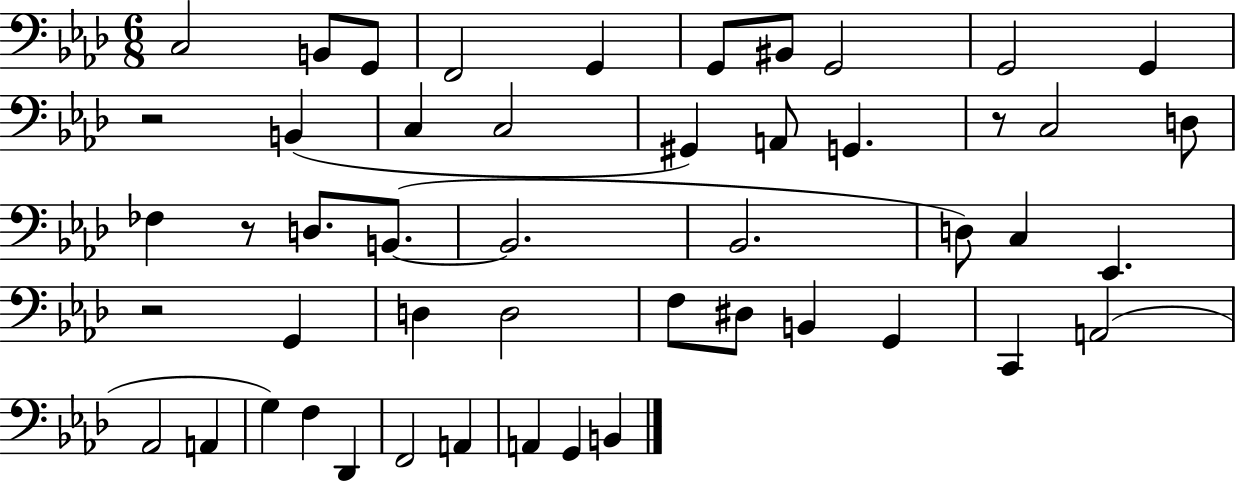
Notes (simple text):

C3/h B2/e G2/e F2/h G2/q G2/e B#2/e G2/h G2/h G2/q R/h B2/q C3/q C3/h G#2/q A2/e G2/q. R/e C3/h D3/e Fb3/q R/e D3/e. B2/e. B2/h. Bb2/h. D3/e C3/q Eb2/q. R/h G2/q D3/q D3/h F3/e D#3/e B2/q G2/q C2/q A2/h Ab2/h A2/q G3/q F3/q Db2/q F2/h A2/q A2/q G2/q B2/q